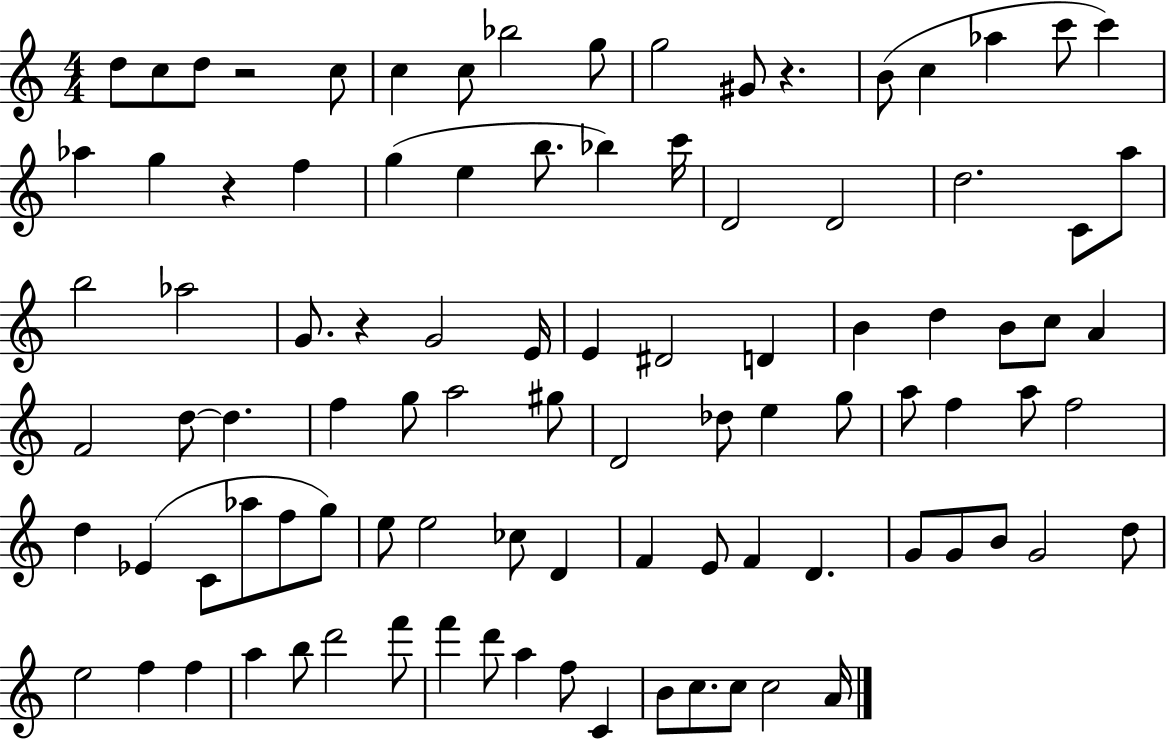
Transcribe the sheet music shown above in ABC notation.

X:1
T:
M:4/4
L:1/8
K:C
d c d z4 c | c2 c _b4 g | g4 ^G z3 | (B c2 _a2 c' c'2) |
_a2 g2 z2 f2 | (g2 e2 b3/2 _b2) c'/2 | D4 D4 | d6 C a |
b4 _a4 | G3/2 z2 G4 E/2 | E2 ^D4 =D2 | B2 d2 B c A2 |
F4 d- d3 | f2 g a4 ^g | D4 _d e2 g | a f2 a f4 |
d2 (_E2 C _a f g) | e e4 _c D2 | F2 E F2 D3 | G G B G4 d |
e4 f2 f2 | a2 b d'4 f' | f'2 d' a2 f C2 | B c3/2 c c4 A/2 |]